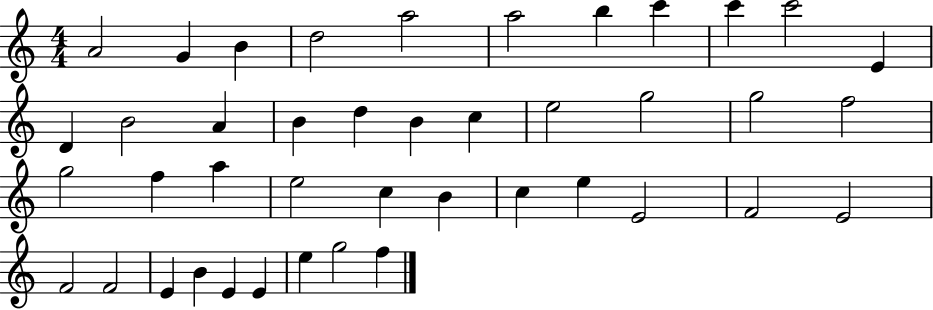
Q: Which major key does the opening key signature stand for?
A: C major